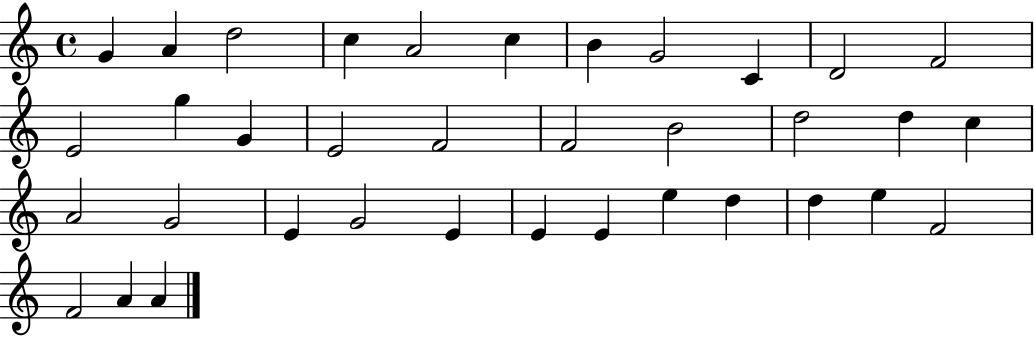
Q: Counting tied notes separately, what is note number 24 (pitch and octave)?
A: E4